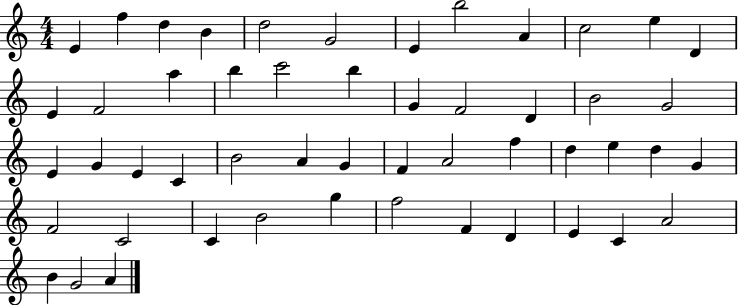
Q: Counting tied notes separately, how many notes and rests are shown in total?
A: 51